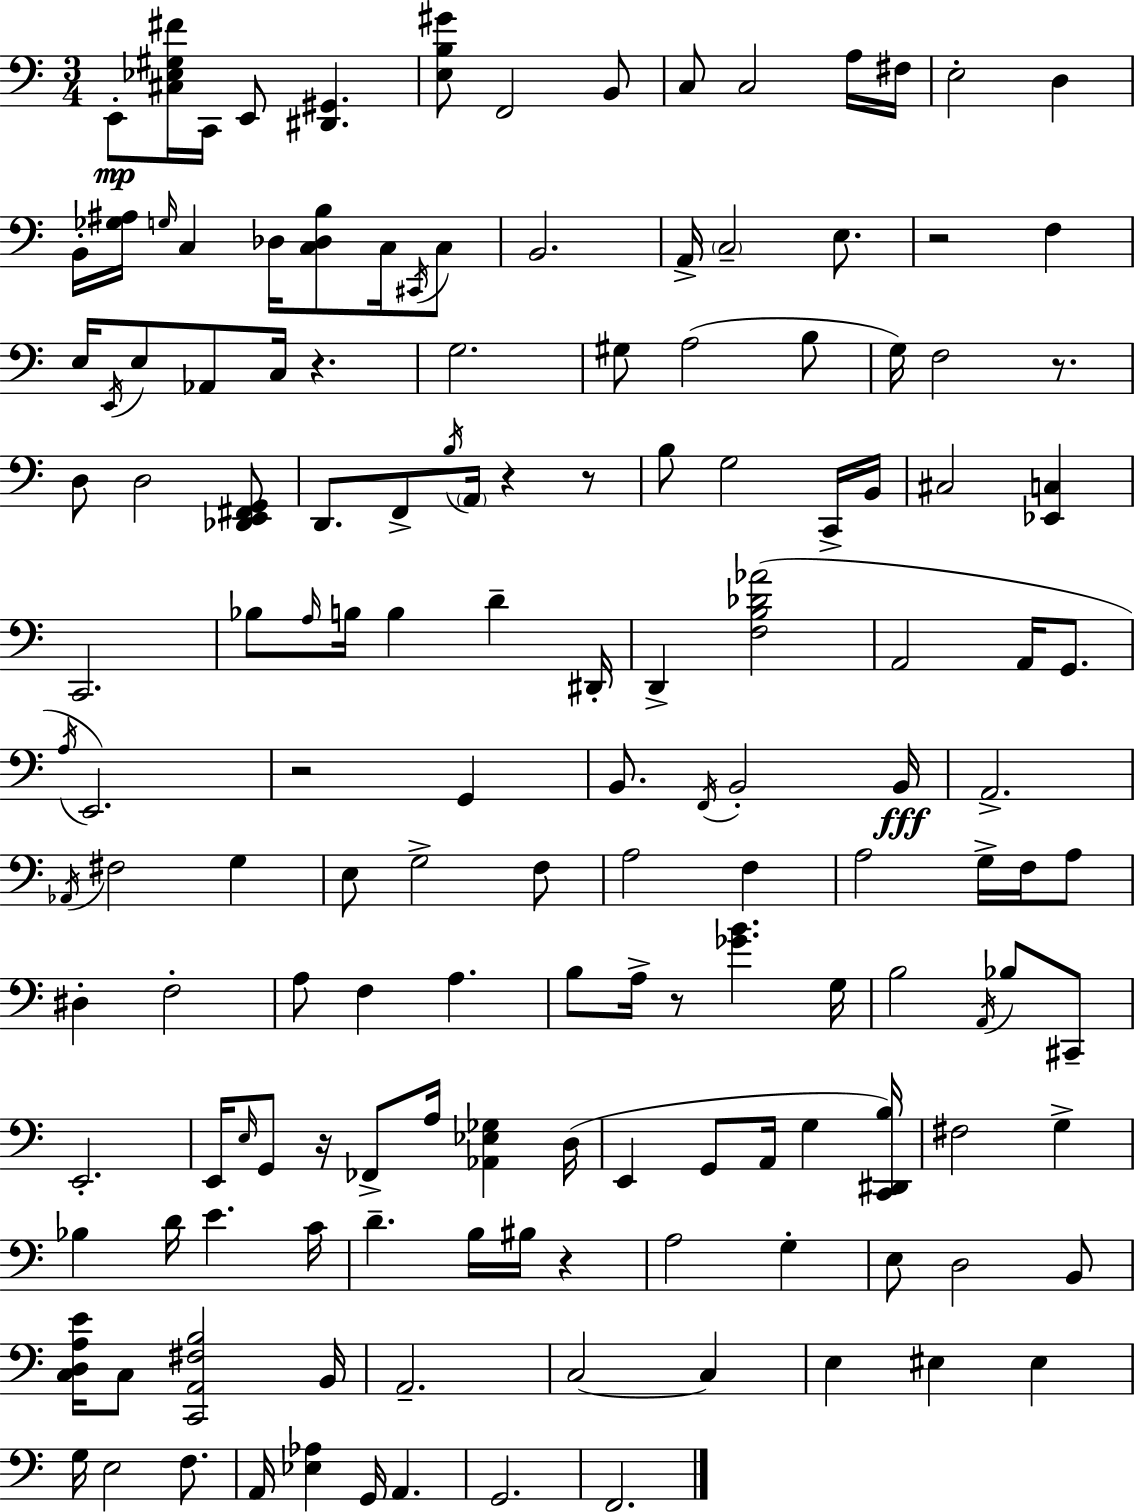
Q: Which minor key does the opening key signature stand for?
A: A minor